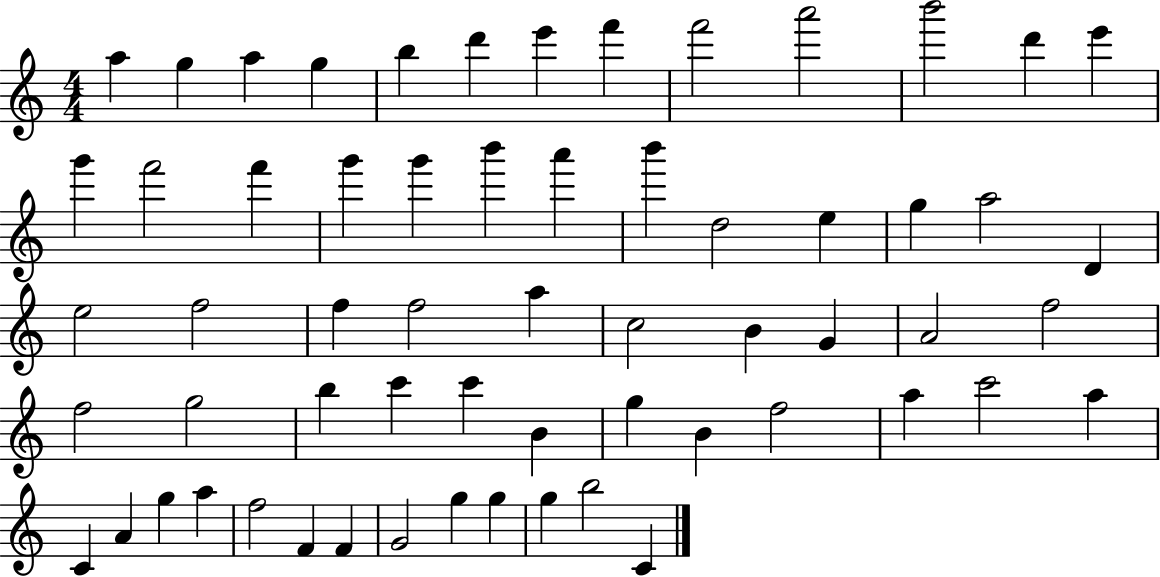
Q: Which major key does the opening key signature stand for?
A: C major